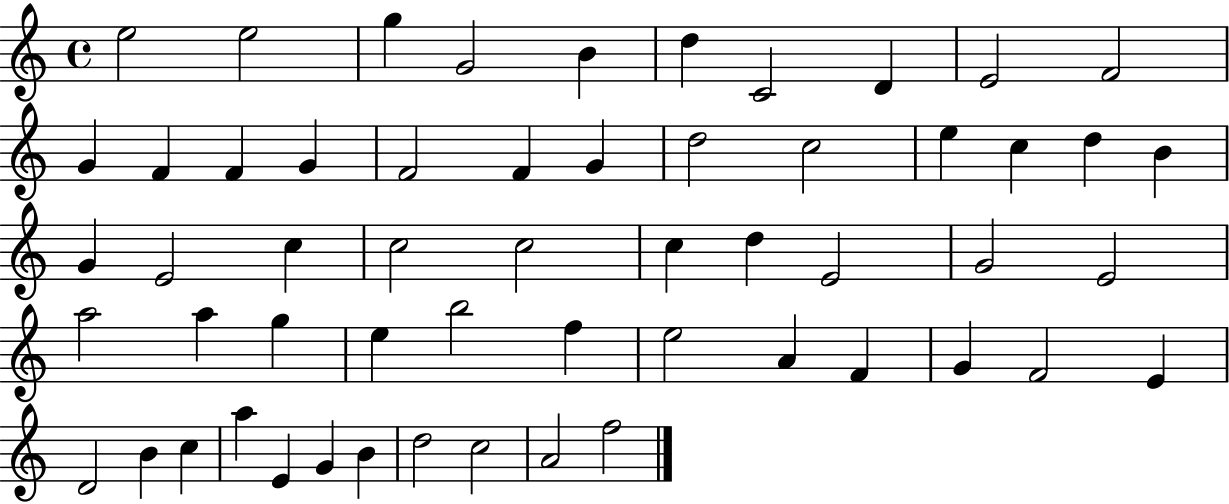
{
  \clef treble
  \time 4/4
  \defaultTimeSignature
  \key c \major
  e''2 e''2 | g''4 g'2 b'4 | d''4 c'2 d'4 | e'2 f'2 | \break g'4 f'4 f'4 g'4 | f'2 f'4 g'4 | d''2 c''2 | e''4 c''4 d''4 b'4 | \break g'4 e'2 c''4 | c''2 c''2 | c''4 d''4 e'2 | g'2 e'2 | \break a''2 a''4 g''4 | e''4 b''2 f''4 | e''2 a'4 f'4 | g'4 f'2 e'4 | \break d'2 b'4 c''4 | a''4 e'4 g'4 b'4 | d''2 c''2 | a'2 f''2 | \break \bar "|."
}